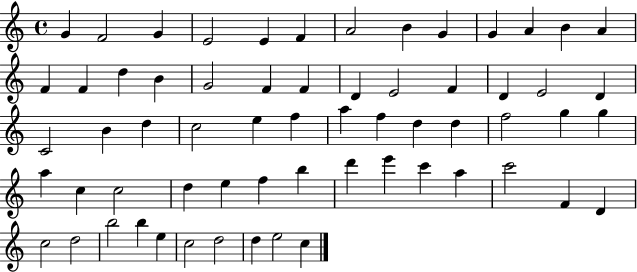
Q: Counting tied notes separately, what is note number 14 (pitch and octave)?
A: F4